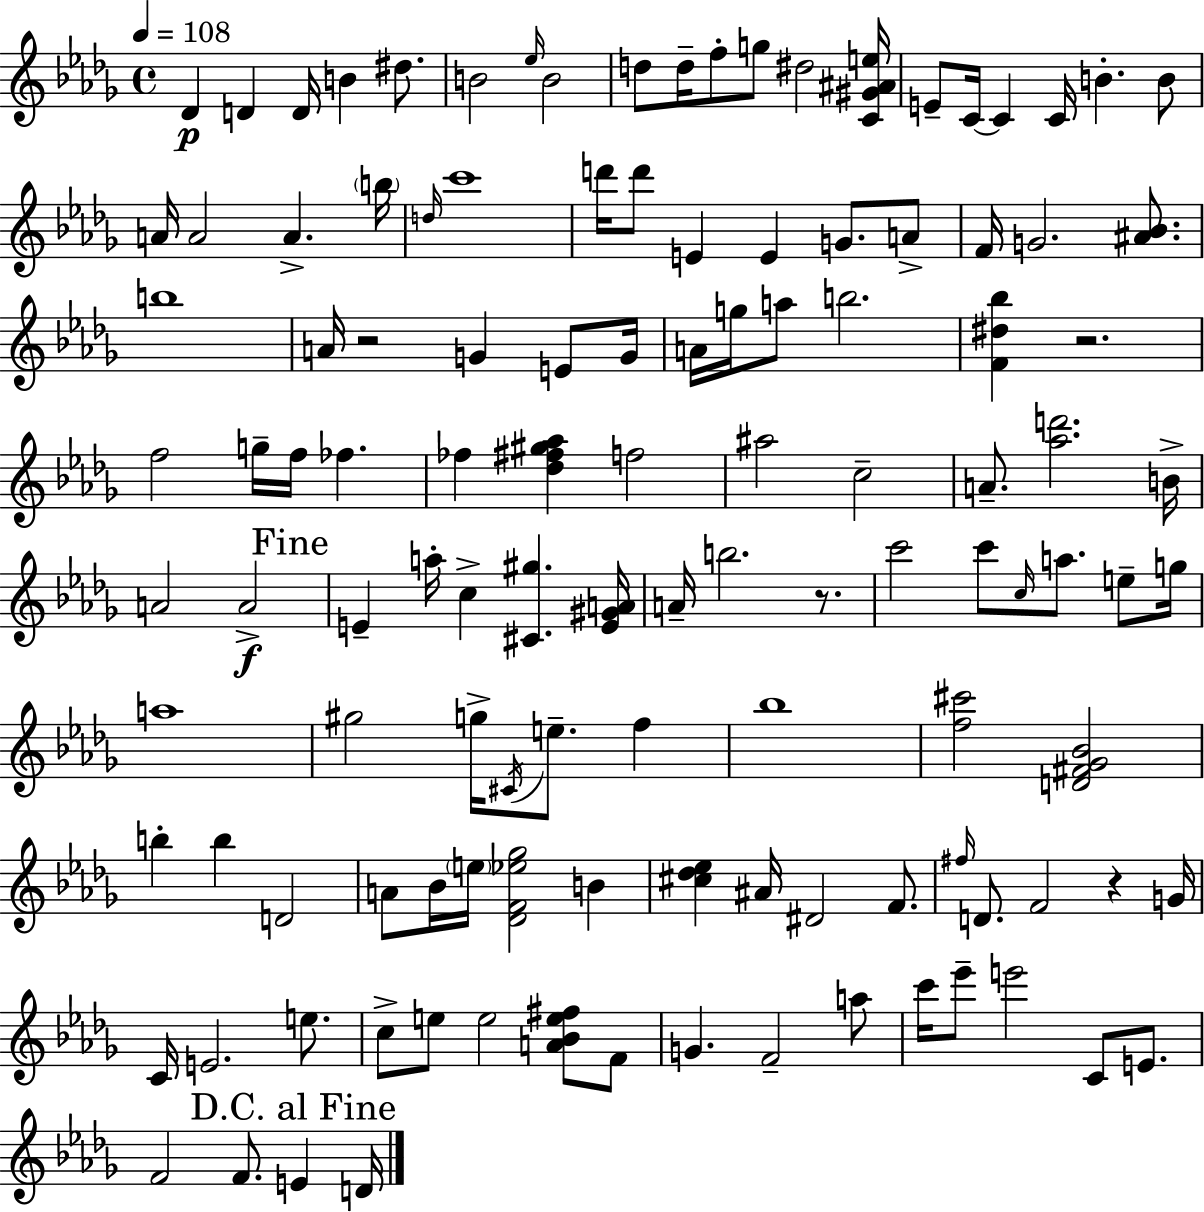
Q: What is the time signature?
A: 4/4